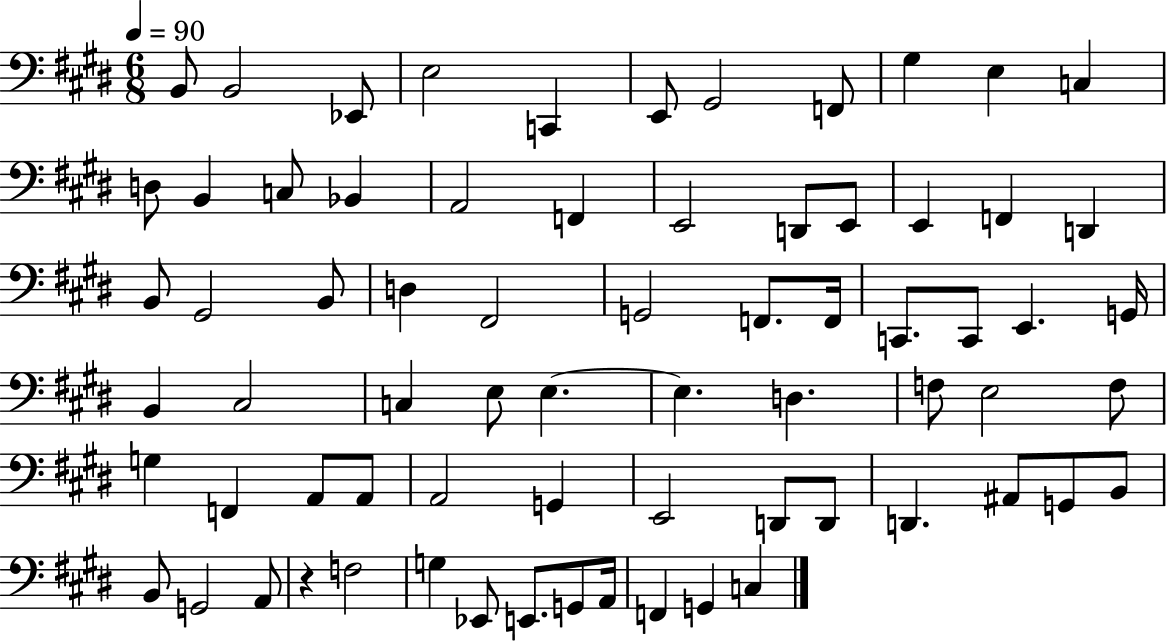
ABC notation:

X:1
T:
M:6/8
L:1/8
Q:1/4=90
K:E clef=bass
B,, B,,4 _E,, | E,4 =C,,2 | E,, G,,4 =F,, | G,2 E,2 =C,2 |
=D, B,,2 =C, _B,,2 | A,,4 =F,,2 | E,,4 =D,, E,, | E,,2 =F,,2 =D,,2 |
B,, G,,4 B,, | =D,2 F,,4 | =G,,4 =F,,3/2 =F,,/2 | =C,,3/2 =C,, E,,3 =G,,/2 |
B,,2 C,4 | =C,2 E, E,3- | E,3 =D,3 | =F, E,4 =F, |
=G,2 =F,,2 A,, A,, | A,,4 =G,,2 | E,,4 =D,, =D,, | =D,,3 ^A,, =G,, B,, |
B,, =G,,4 A,, | z2 =F,4 | =G,2 _E,, =E,,3/2 =G,, A,,/2 | =F,,2 =G,,2 =C,2 |]